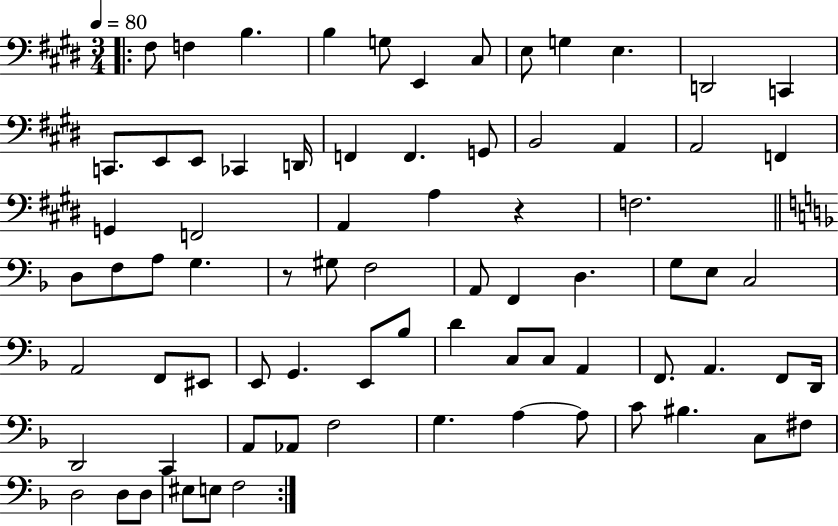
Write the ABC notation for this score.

X:1
T:
M:3/4
L:1/8
Q:1/4=80
K:E clef=bass
|: F, =F,2 B,3 | B,2 =G, E,,2 C, | E, =G,2 E,3 | =D,,4 =C,,2 |
=C,,3/2 E,, E,, _C,,2 =D,,/2 | =F,,2 =F,,3 =G,, | B,,4 A,,2 | A,,4 =F,,2 |
=G,,2 =F,,4 | A,,2 A,2 z2 | =F,6 ||
K:F clef=bass
D, F, A, G,3 | z ^G, F,4 | A,, F,,2 D,3 | G, E, C,4 |
A,,4 F,, ^E,, | E,, G,,3 E,, B, | D2 C, C, A,,2 | F,,3/2 A,,3 F,, D,,/2 |
D,,4 C,,2 | A,, _A,, F,4 | G,3 A,2- A, | C ^B,3 C, ^F, |
D,4 D, D, | ^E, =E, F,4 :|